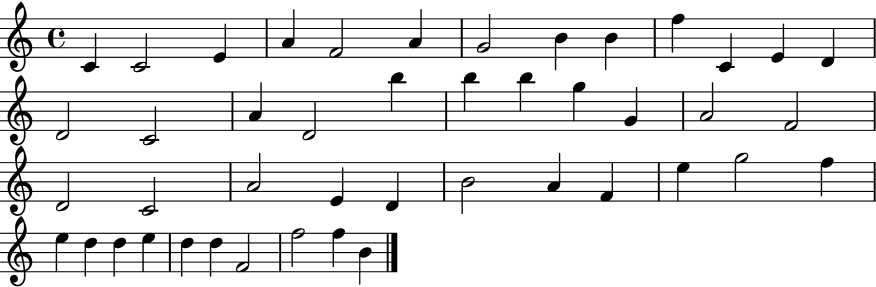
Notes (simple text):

C4/q C4/h E4/q A4/q F4/h A4/q G4/h B4/q B4/q F5/q C4/q E4/q D4/q D4/h C4/h A4/q D4/h B5/q B5/q B5/q G5/q G4/q A4/h F4/h D4/h C4/h A4/h E4/q D4/q B4/h A4/q F4/q E5/q G5/h F5/q E5/q D5/q D5/q E5/q D5/q D5/q F4/h F5/h F5/q B4/q